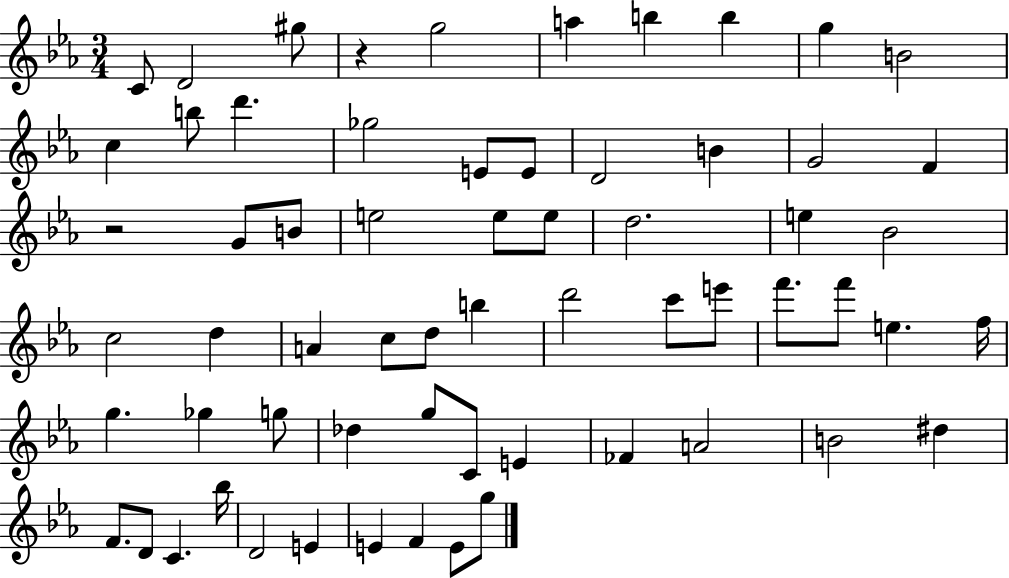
C4/e D4/h G#5/e R/q G5/h A5/q B5/q B5/q G5/q B4/h C5/q B5/e D6/q. Gb5/h E4/e E4/e D4/h B4/q G4/h F4/q R/h G4/e B4/e E5/h E5/e E5/e D5/h. E5/q Bb4/h C5/h D5/q A4/q C5/e D5/e B5/q D6/h C6/e E6/e F6/e. F6/e E5/q. F5/s G5/q. Gb5/q G5/e Db5/q G5/e C4/e E4/q Fb4/q A4/h B4/h D#5/q F4/e. D4/e C4/q. Bb5/s D4/h E4/q E4/q F4/q E4/e G5/e